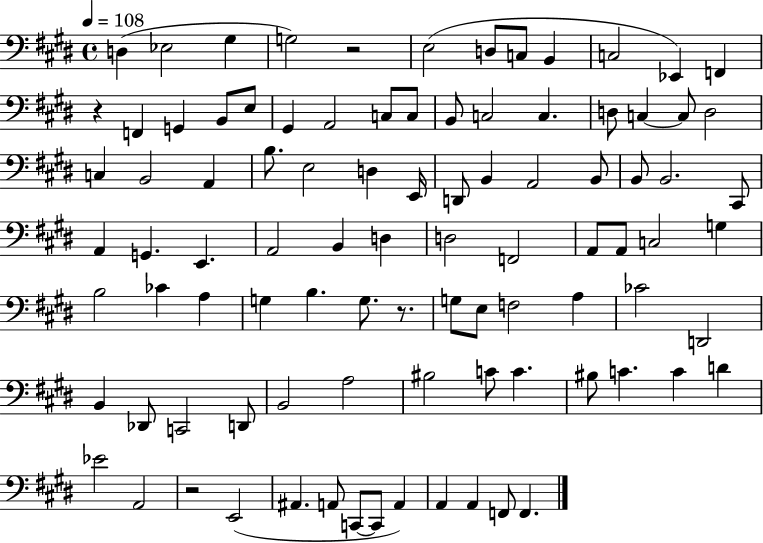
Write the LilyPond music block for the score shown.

{
  \clef bass
  \time 4/4
  \defaultTimeSignature
  \key e \major
  \tempo 4 = 108
  d4( ees2 gis4 | g2) r2 | e2( d8 c8 b,4 | c2 ees,4) f,4 | \break r4 f,4 g,4 b,8 e8 | gis,4 a,2 c8 c8 | b,8 c2 c4. | d8 c4~ c8 d2 | \break c4 b,2 a,4 | b8. e2 d4 e,16 | d,8 b,4 a,2 b,8 | b,8 b,2. cis,8 | \break a,4 g,4. e,4. | a,2 b,4 d4 | d2 f,2 | a,8 a,8 c2 g4 | \break b2 ces'4 a4 | g4 b4. g8. r8. | g8 e8 f2 a4 | ces'2 d,2 | \break b,4 des,8 c,2 d,8 | b,2 a2 | bis2 c'8 c'4. | bis8 c'4. c'4 d'4 | \break ees'2 a,2 | r2 e,2( | ais,4. a,8 c,8~ c,8 a,4) | a,4 a,4 f,8 f,4. | \break \bar "|."
}